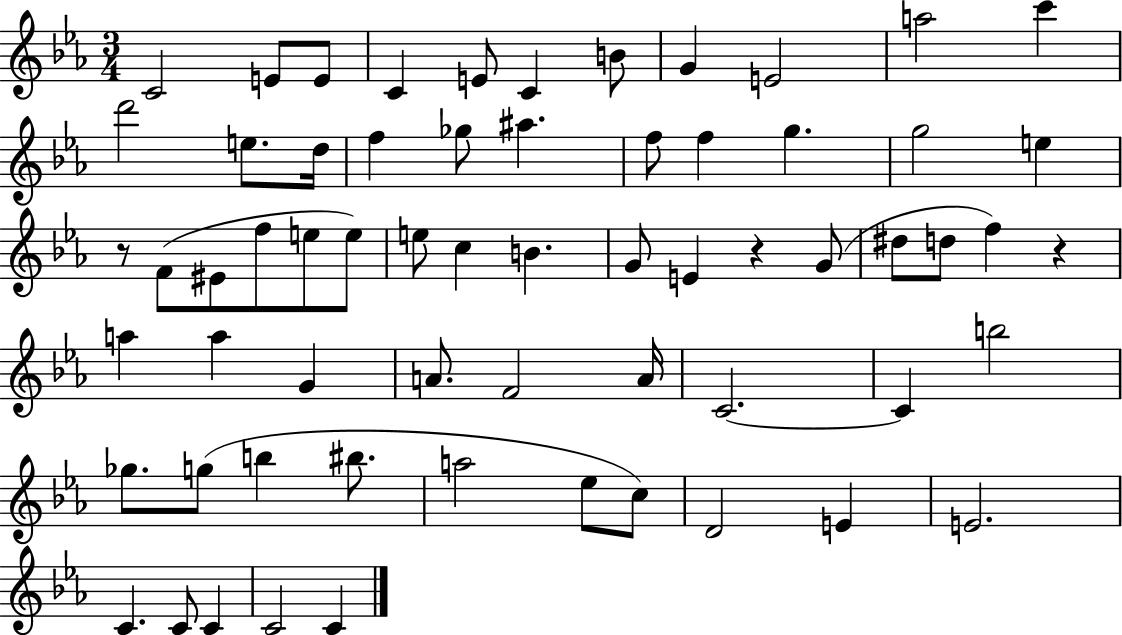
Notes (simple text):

C4/h E4/e E4/e C4/q E4/e C4/q B4/e G4/q E4/h A5/h C6/q D6/h E5/e. D5/s F5/q Gb5/e A#5/q. F5/e F5/q G5/q. G5/h E5/q R/e F4/e E#4/e F5/e E5/e E5/e E5/e C5/q B4/q. G4/e E4/q R/q G4/e D#5/e D5/e F5/q R/q A5/q A5/q G4/q A4/e. F4/h A4/s C4/h. C4/q B5/h Gb5/e. G5/e B5/q B#5/e. A5/h Eb5/e C5/e D4/h E4/q E4/h. C4/q. C4/e C4/q C4/h C4/q